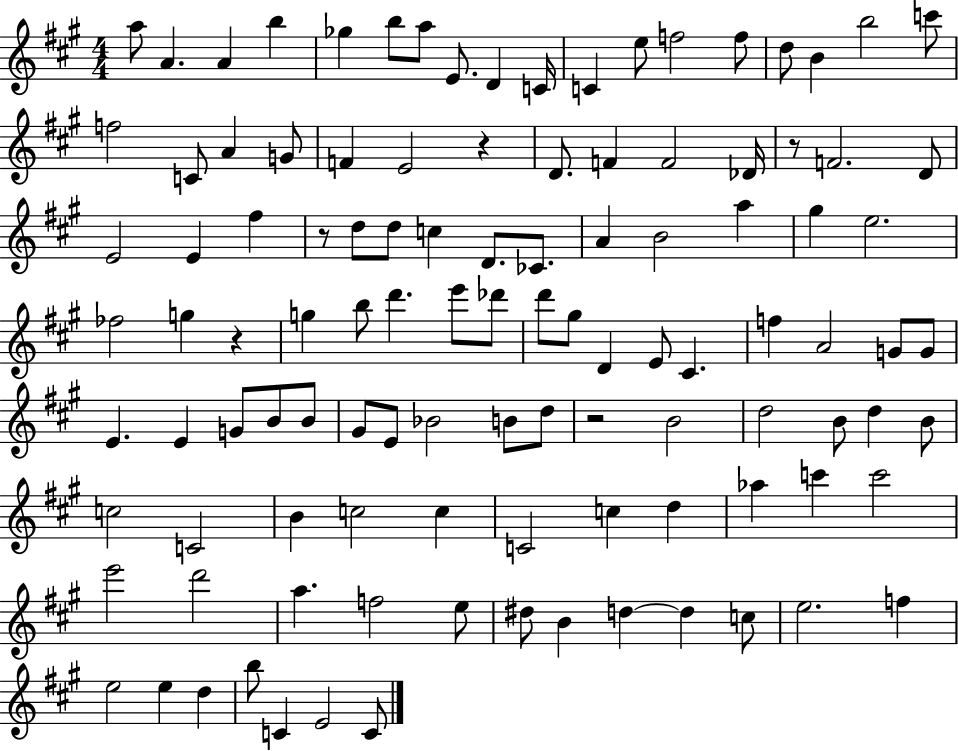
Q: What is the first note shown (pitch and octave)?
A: A5